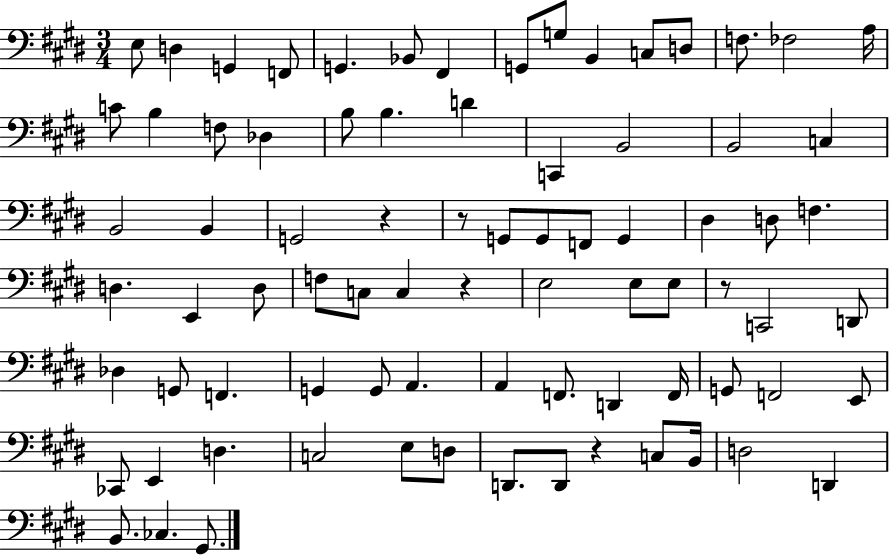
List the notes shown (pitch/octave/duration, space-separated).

E3/e D3/q G2/q F2/e G2/q. Bb2/e F#2/q G2/e G3/e B2/q C3/e D3/e F3/e. Fb3/h A3/s C4/e B3/q F3/e Db3/q B3/e B3/q. D4/q C2/q B2/h B2/h C3/q B2/h B2/q G2/h R/q R/e G2/e G2/e F2/e G2/q D#3/q D3/e F3/q. D3/q. E2/q D3/e F3/e C3/e C3/q R/q E3/h E3/e E3/e R/e C2/h D2/e Db3/q G2/e F2/q. G2/q G2/e A2/q. A2/q F2/e. D2/q F2/s G2/e F2/h E2/e Cb2/e E2/q D3/q. C3/h E3/e D3/e D2/e. D2/e R/q C3/e B2/s D3/h D2/q B2/e. Cb3/q. G#2/e.